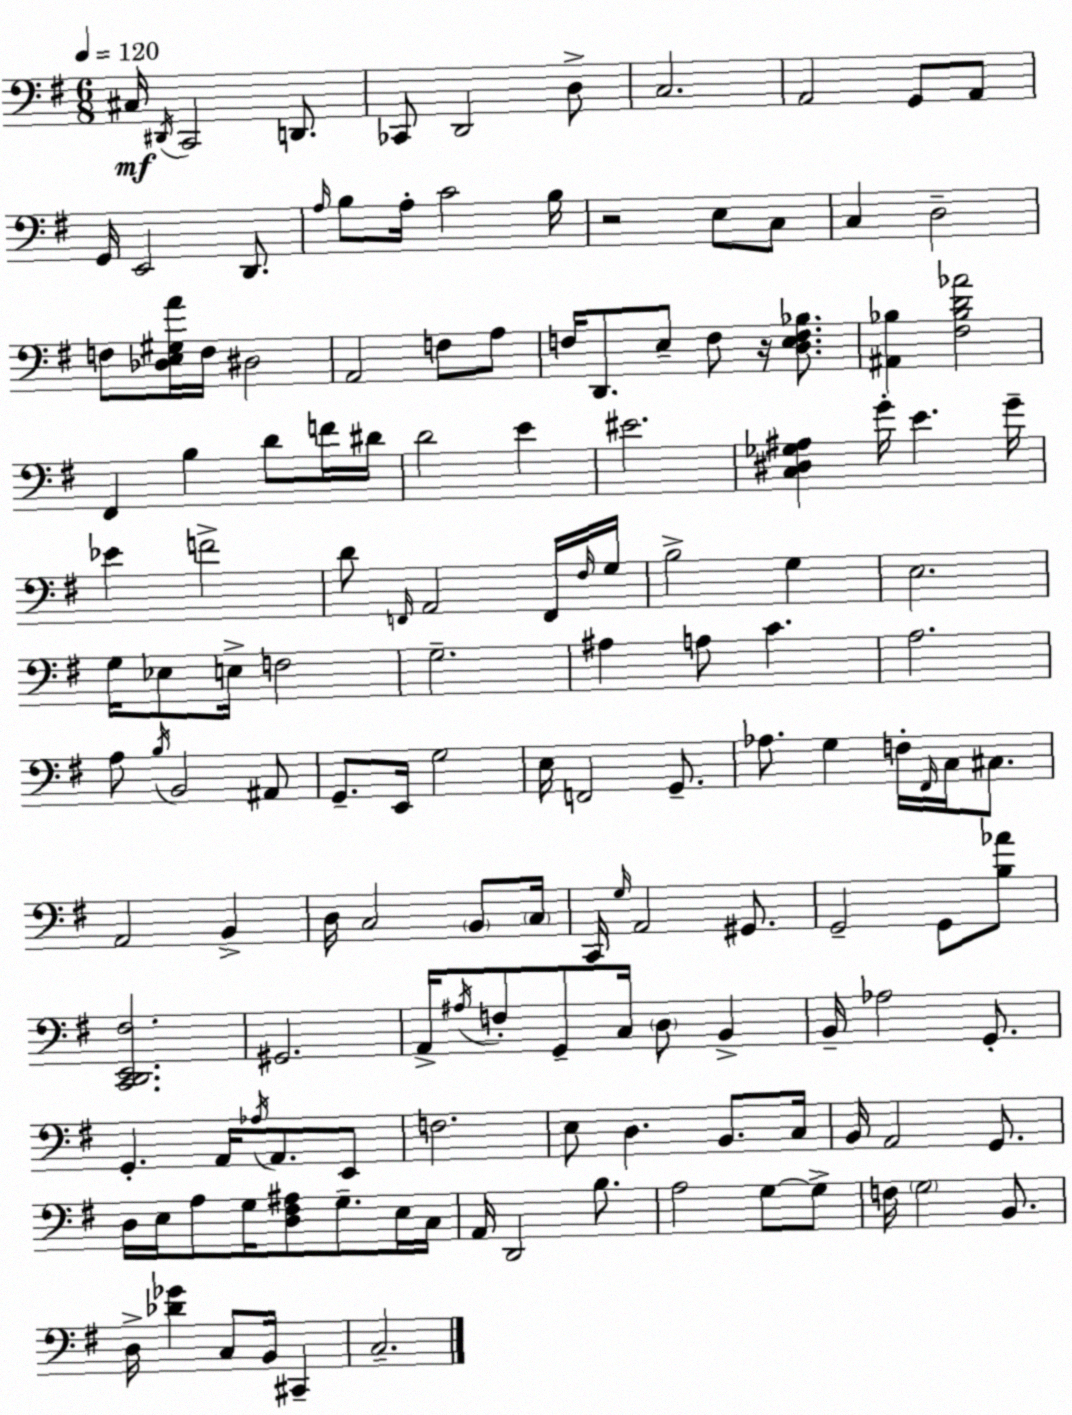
X:1
T:
M:6/8
L:1/8
Q:1/4=120
K:Em clef=bass
!mf!^C,/2 {/^D,,/2} =C,,4 =D,,3/2 | _C,, D,,4 !accent!D, | C,6 | A,,4 G,, A,, |
G,,/2 E,,4 D,,3/2 | {A,/2} B, .A,/2 C4 B,/2 | z4 E, C, | C,2 !tenuto!D,4 |
=F, [_D,E,^G,A]/2 =F,/2 ^D,4 | A,,4 =F, A, | =F,/2 D,,3/2 !tenuto!E, =F, z/2 [D,E,=F,_B,]3/2 | [^A,,_B,]2 [F,_B,D_A]4 |
F,,2 B,2 D =F/2 ^D/2 | D4 E2 | ^E6 | [C,^D,_G,^A,]2 .=G/2 E3 !tenuto!=G/2 |
_E2 !accent!=F4 | D {=F,,/2} A,,4 =F,,/2 {^F,/2} G,/2 | !accent!B,4 G,2 | E,6 |
G,/2 _E, !accent!=E,/2 =F,4 | !tenuto!G,6 | ^A,2 =A, C3 | A,6 |
A, {/B,/2} B,,4 ^A,, | !tenuto!G,,3/2 E,,/2 G,4 | E,/2 =F,,4 !tenuto!G,,3/2 | _A,3/2 G,2 .=F,/2 {^F,,/2} C,/2 ^C,3/2 |
A,,4 !accent!B,,2 | D,/2 C,4 B,, C,/2 | C,,/2 {G,/2} A,,4 ^G,,3/2 | !tenuto!G,,4 G,, [B,_A] |
[C,,D,,E,,F,]6 | ^G,,6 | !accent!A,,/2 {/^A,/2} .=F, !tenuto!G,, C,/2 D, !accent!B,,2 | !tenuto!B,,/2 _A,4 .G,,3/2 |
.G,,3 A,,/2 {/_A,/2} =A,,3/2 E,, | =F,6 | E, D,3 B,,3/2 C,/2 | B,,/2 A,,4 G,,3/2 |
D,/2 E,/2 A, G,/2 [D,F,^A,] !tenuto!G,3/2 E,/2 C,/2 | A,,/2 D,,4 B,3/2 | A,4 G,- !accent!G, | =F,/2 G,4 B,,3/2 |
!accent!D,/2 [_D_G]2 C, B,,/2 !tenuto!^C,,2 | !tenuto!C,6 |]